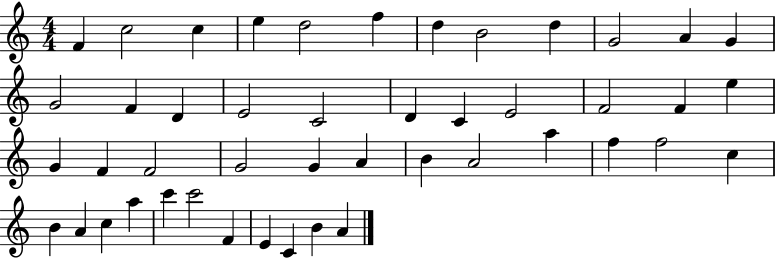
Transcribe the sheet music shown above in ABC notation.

X:1
T:
M:4/4
L:1/8
K:C
F2 c4 c2 | e2 d4 f2 | d2 B4 d2 | G4 A2 G2 |
G4 F2 D2 | E4 C4 | D2 C2 E4 | F4 F2 e2 |
G2 F2 F4 | G4 G2 A2 | B2 A4 a2 | f2 f4 c2 |
B2 A2 c2 a2 | c'2 c'4 F2 | E2 C2 B2 A2 |]